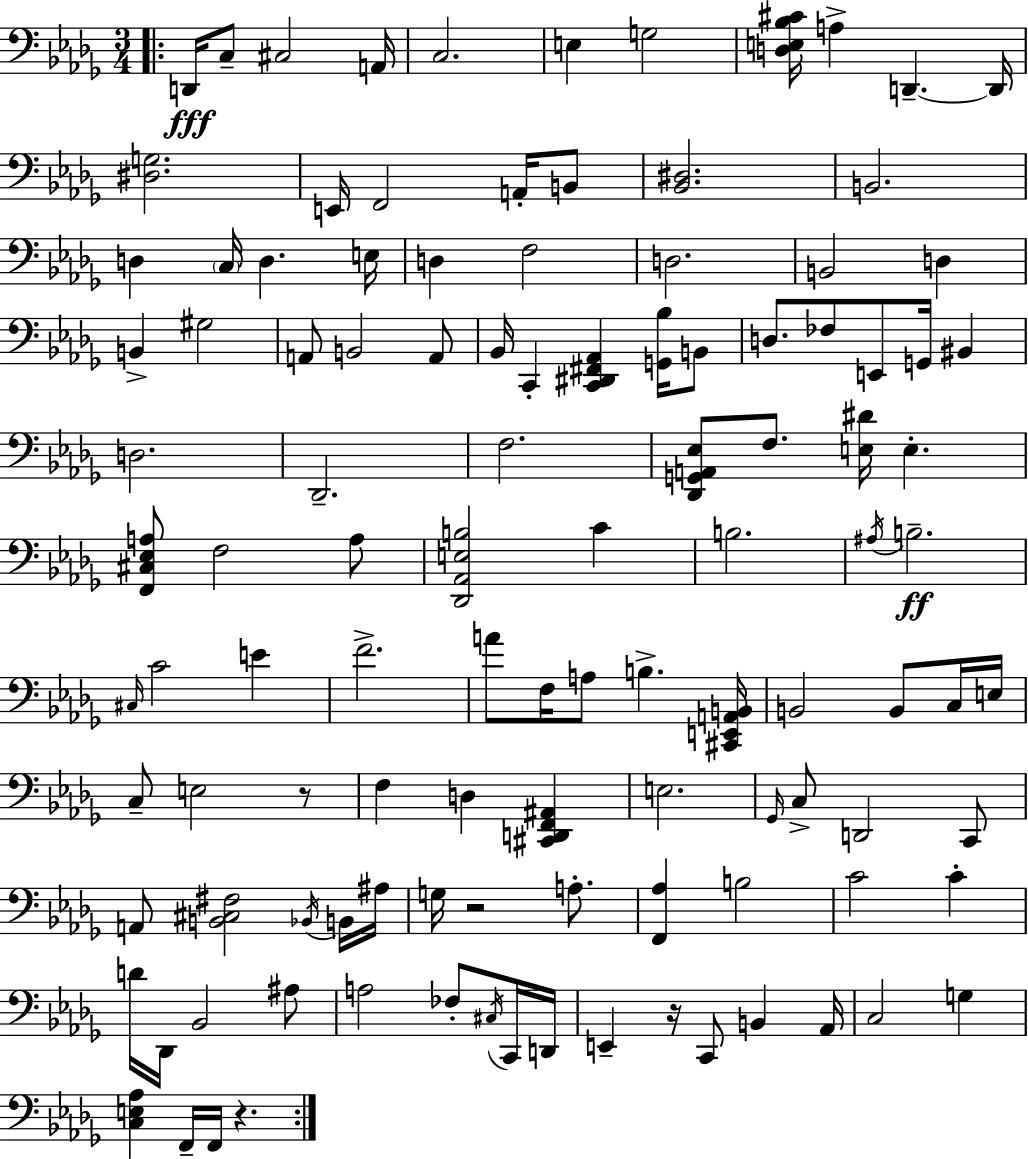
X:1
T:
M:3/4
L:1/8
K:Bbm clef=bass
|: !fff!=D,,/2 !tenuto!C, ^C,4 =A,,/2 | C,6 | =E,2 =G,4 | [=D,=E,B,^C]/2 !accent!=A,2 !tenuto!=D,,3- =D,,/2 |
[^D,=G,]6 | =E,,/2 F,,4 .=A,,/2 =B,, | [B,,^D,]6 | =B,,6 |
=D,2 C,/2 =D,3 =E,/2 | =D,2 F,4 | =D,6 | =B,,4 =D,2 |
!accent!=B,,2 ^G,4 | =A,, =B,,4 =A,, | B,,/2 .C,,2 [C,,^D,,^F,,A,,]2 [=G,,B,]/2 =B,, | =D,3/2 _F, =E,, =G,,/2 ^B,,2 |
=D,6 | !tenuto!D,,6 | F,6 | [D,,=G,,=A,,E,] F,3/2 [=E,^D]/2 .=E,3 |
[F,,^C,E,=A,] F,4 =A, | [D,,A,,=E,=B,]4 C2 | =B,6 | {/^A,/2} !ff!!tenuto!=B,6 |
{^C,/2} =C4 =E2 | !accent!F6 | =A F,/2 =A, !accent!=B,3 [^C,,=E,,=A,,=B,,]/2 | =B,,4 =B,, C,/2 =E,/2 |
!tenuto!C, =E,4 z | F,2 =D,2 [^C,,=D,,F,,^A,,]2 | =E,6 | {G,,/2} !accent!C, =D,,4 C,, |
=A,, [=B,,^C,^F,]4 {/_B,,/2} =B,,/2 ^A,/2 | =G,/2 z4 .=A,3/2 | [F,,A,]2 =B,4 | C4 .C2 |
=D/2 _D,,/2 B,,4 ^A, | =A,4 ._F, {/^C,/2} =C,,/2 =D,,/2 | !tenuto!=E,,2 z/2 C,, =B,,2 A,,/2 | C,4 =G,2 |
[C,=E,A,]2 !tenuto!F,,/2 F,,/2 z3 :|